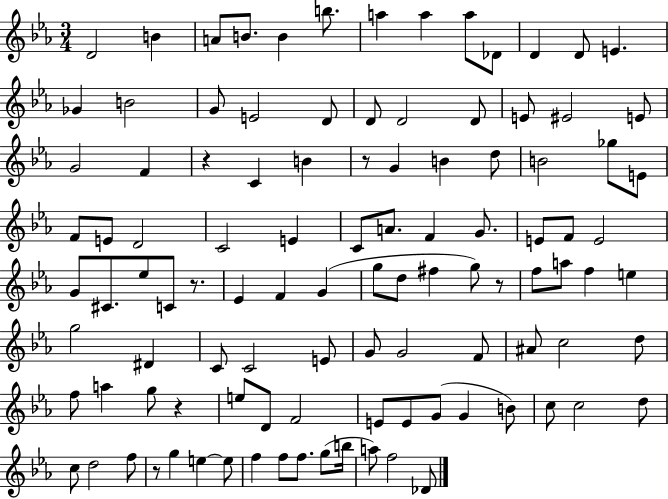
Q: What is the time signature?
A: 3/4